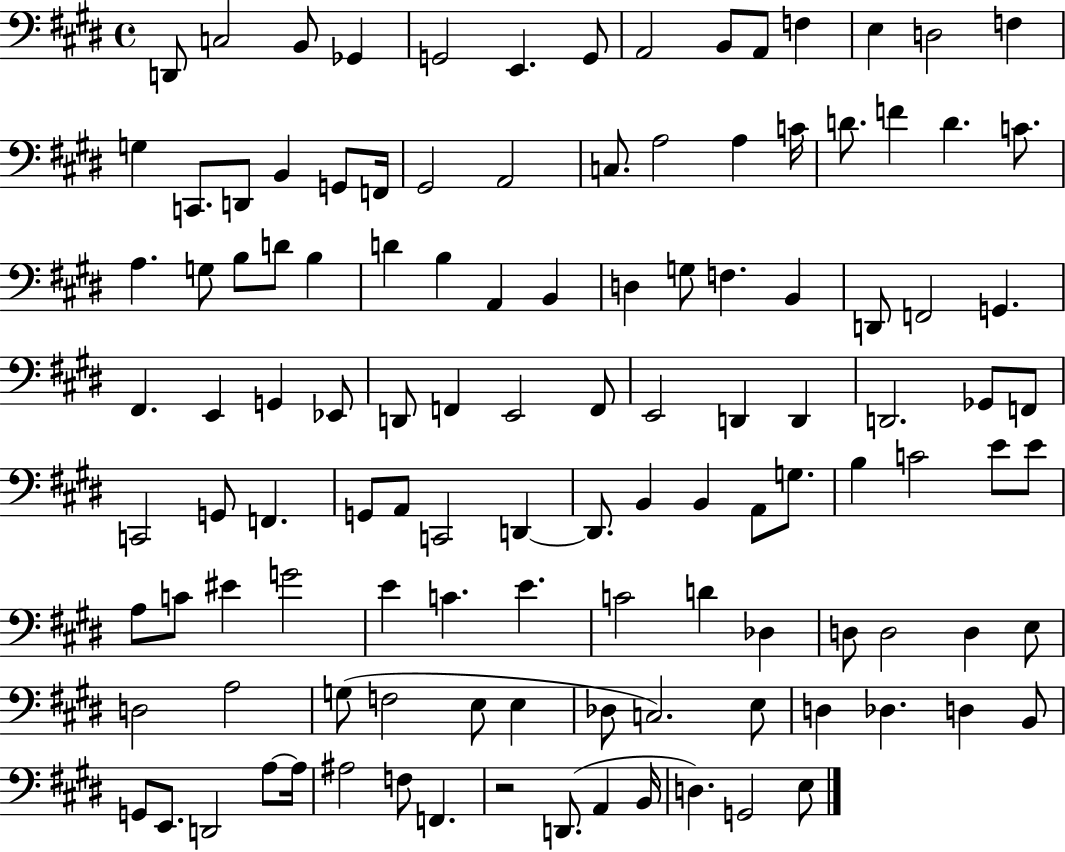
{
  \clef bass
  \time 4/4
  \defaultTimeSignature
  \key e \major
  d,8 c2 b,8 ges,4 | g,2 e,4. g,8 | a,2 b,8 a,8 f4 | e4 d2 f4 | \break g4 c,8. d,8 b,4 g,8 f,16 | gis,2 a,2 | c8. a2 a4 c'16 | d'8. f'4 d'4. c'8. | \break a4. g8 b8 d'8 b4 | d'4 b4 a,4 b,4 | d4 g8 f4. b,4 | d,8 f,2 g,4. | \break fis,4. e,4 g,4 ees,8 | d,8 f,4 e,2 f,8 | e,2 d,4 d,4 | d,2. ges,8 f,8 | \break c,2 g,8 f,4. | g,8 a,8 c,2 d,4~ | d,8. b,4 b,4 a,8 g8. | b4 c'2 e'8 e'8 | \break a8 c'8 eis'4 g'2 | e'4 c'4. e'4. | c'2 d'4 des4 | d8 d2 d4 e8 | \break d2 a2 | g8( f2 e8 e4 | des8 c2.) e8 | d4 des4. d4 b,8 | \break g,8 e,8. d,2 a8~ a16 | ais2 f8 f,4. | r2 d,8.( a,4 b,16 | d4.) g,2 e8 | \break \bar "|."
}